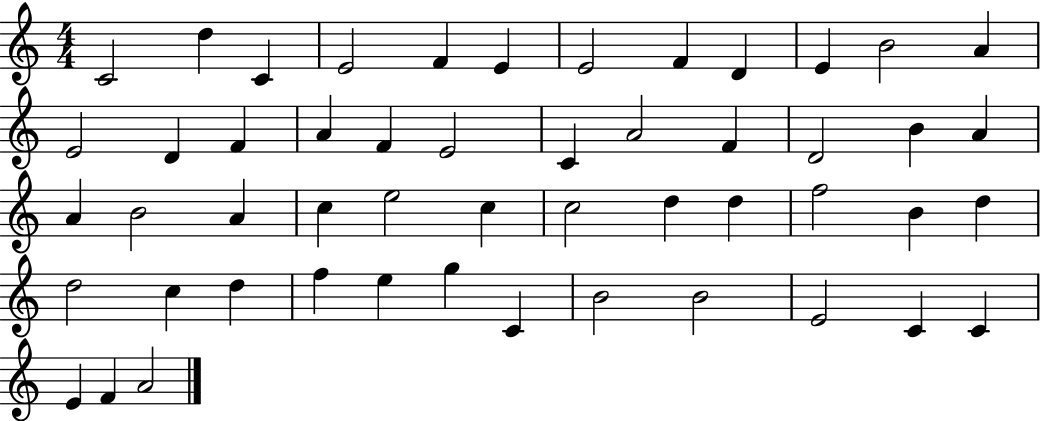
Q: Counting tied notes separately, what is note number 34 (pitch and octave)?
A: F5